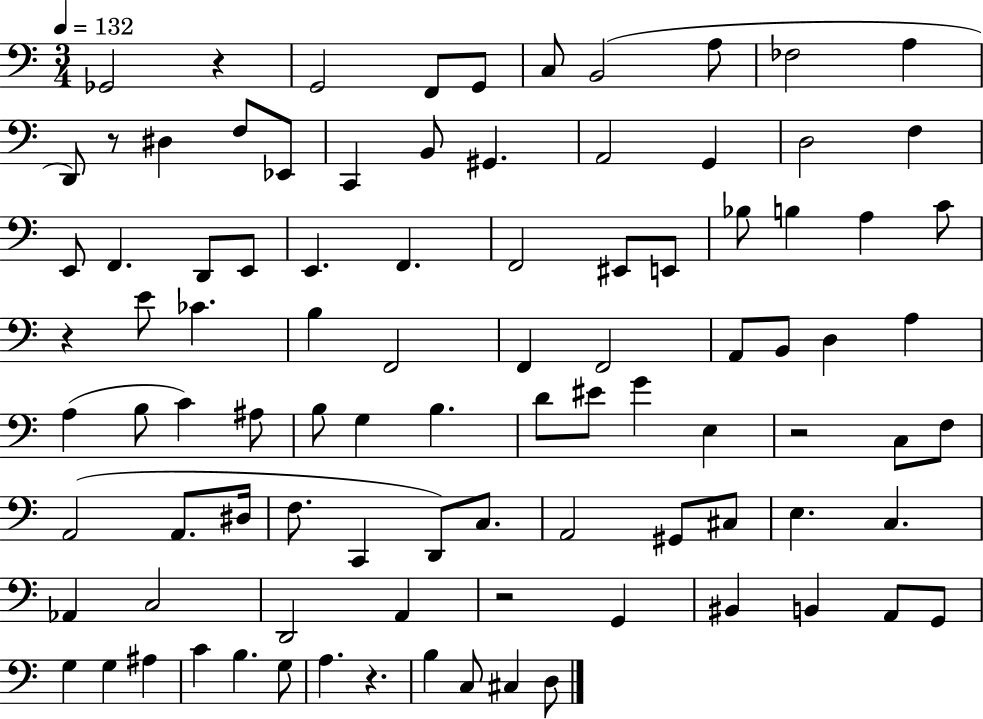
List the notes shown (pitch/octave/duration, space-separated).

Gb2/h R/q G2/h F2/e G2/e C3/e B2/h A3/e Fb3/h A3/q D2/e R/e D#3/q F3/e Eb2/e C2/q B2/e G#2/q. A2/h G2/q D3/h F3/q E2/e F2/q. D2/e E2/e E2/q. F2/q. F2/h E#2/e E2/e Bb3/e B3/q A3/q C4/e R/q E4/e Cb4/q. B3/q F2/h F2/q F2/h A2/e B2/e D3/q A3/q A3/q B3/e C4/q A#3/e B3/e G3/q B3/q. D4/e E#4/e G4/q E3/q R/h C3/e F3/e A2/h A2/e. D#3/s F3/e. C2/q D2/e C3/e. A2/h G#2/e C#3/e E3/q. C3/q. Ab2/q C3/h D2/h A2/q R/h G2/q B#2/q B2/q A2/e G2/e G3/q G3/q A#3/q C4/q B3/q. G3/e A3/q. R/q. B3/q C3/e C#3/q D3/e